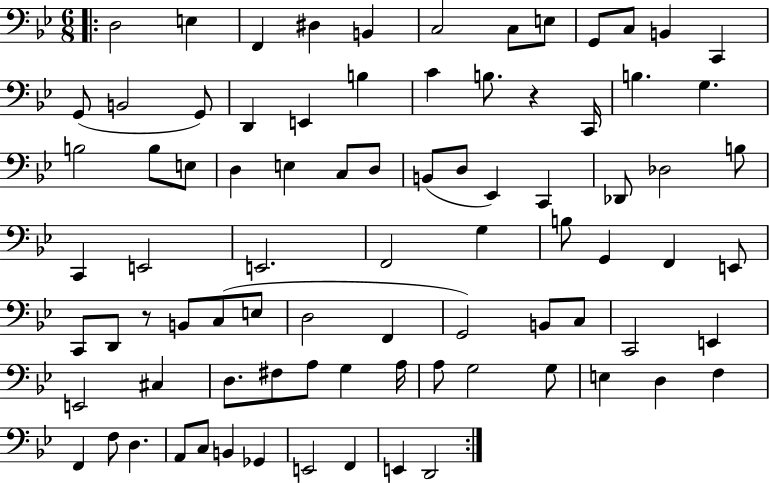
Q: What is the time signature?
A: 6/8